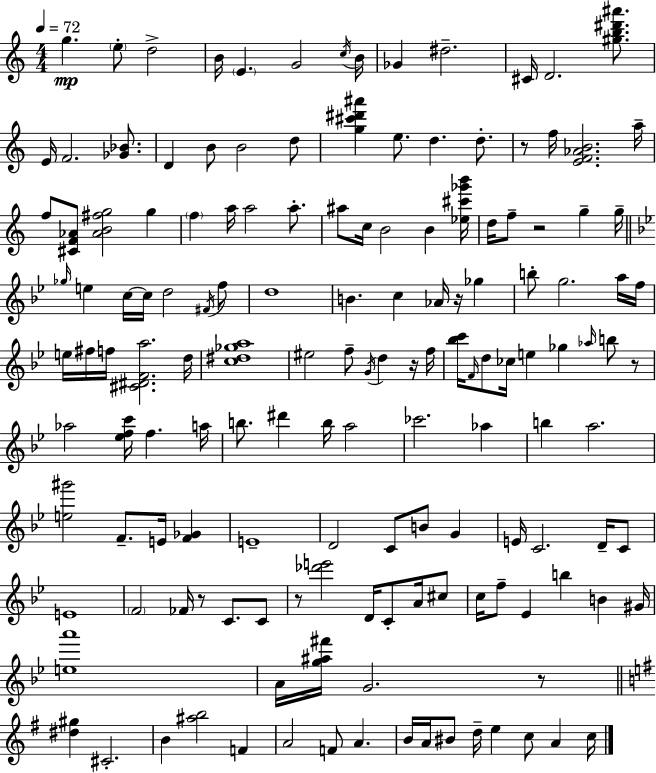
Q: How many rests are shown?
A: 8